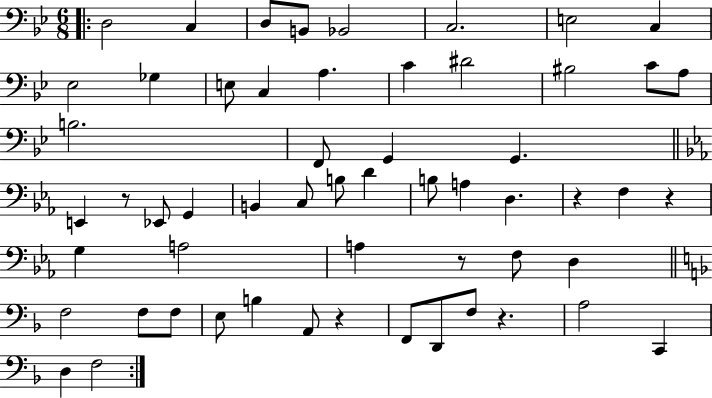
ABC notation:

X:1
T:
M:6/8
L:1/8
K:Bb clef=bass
|: D,4 C,2 | D, =B,, _B,,4 | C,6 | =E,4 C,2 |
E,4 _G,2 | =E, C,2 A,3 | C2 ^D4 | ^B,4 C A, |
=B,6 | F,, G,,2 G,,3 ||
K:Eb clef=bass
=E,,2 z _E,, G,,2 | =B,,2 C, =B, D2 | =B, =A,2 D,3 | z2 F,2 z2 |
G,2 =A,4 | =A,2 z F, D,2 ||
K:F clef=bass
F,4 F, F, | E, =B,2 A,, z2 | F,, D,, F, z3 | A,4 C,,2 |
D,2 F,4 :|